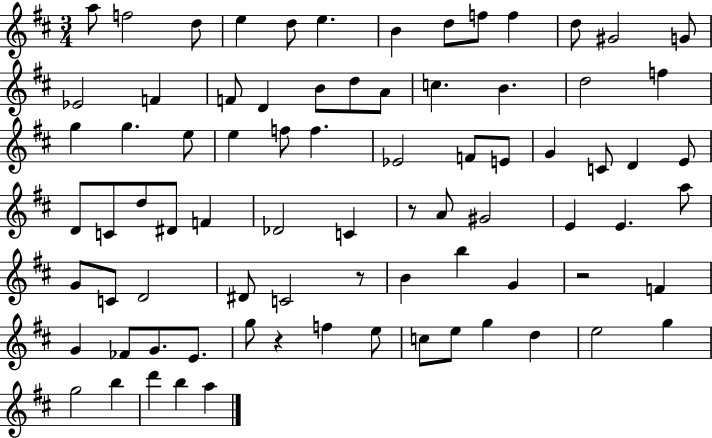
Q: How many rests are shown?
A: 4